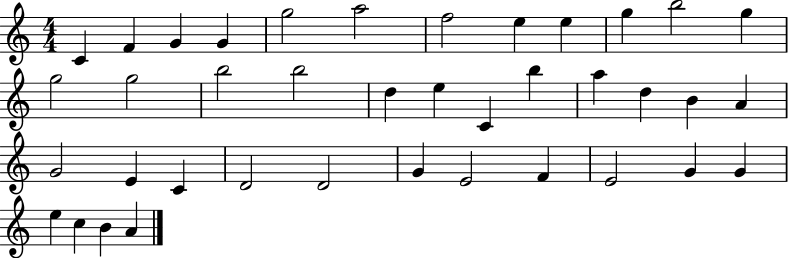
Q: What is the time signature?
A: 4/4